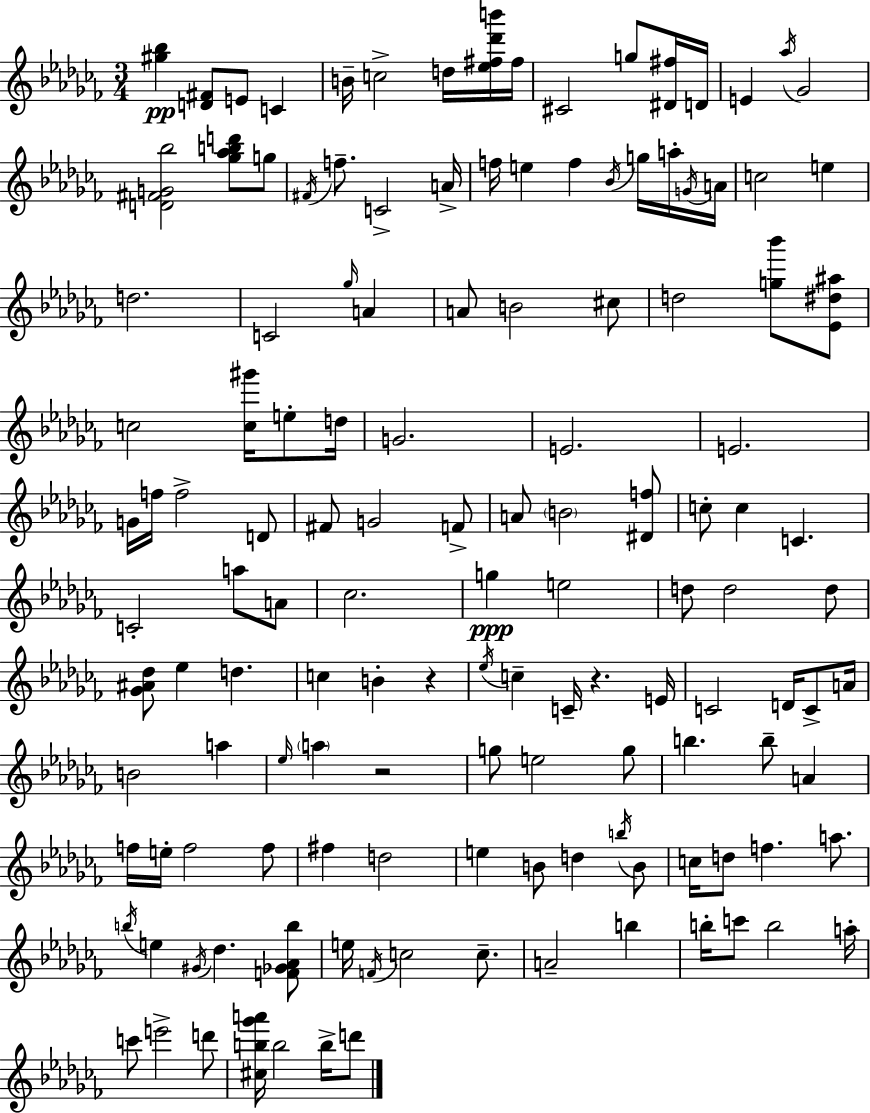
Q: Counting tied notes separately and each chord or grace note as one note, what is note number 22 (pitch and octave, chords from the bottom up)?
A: C4